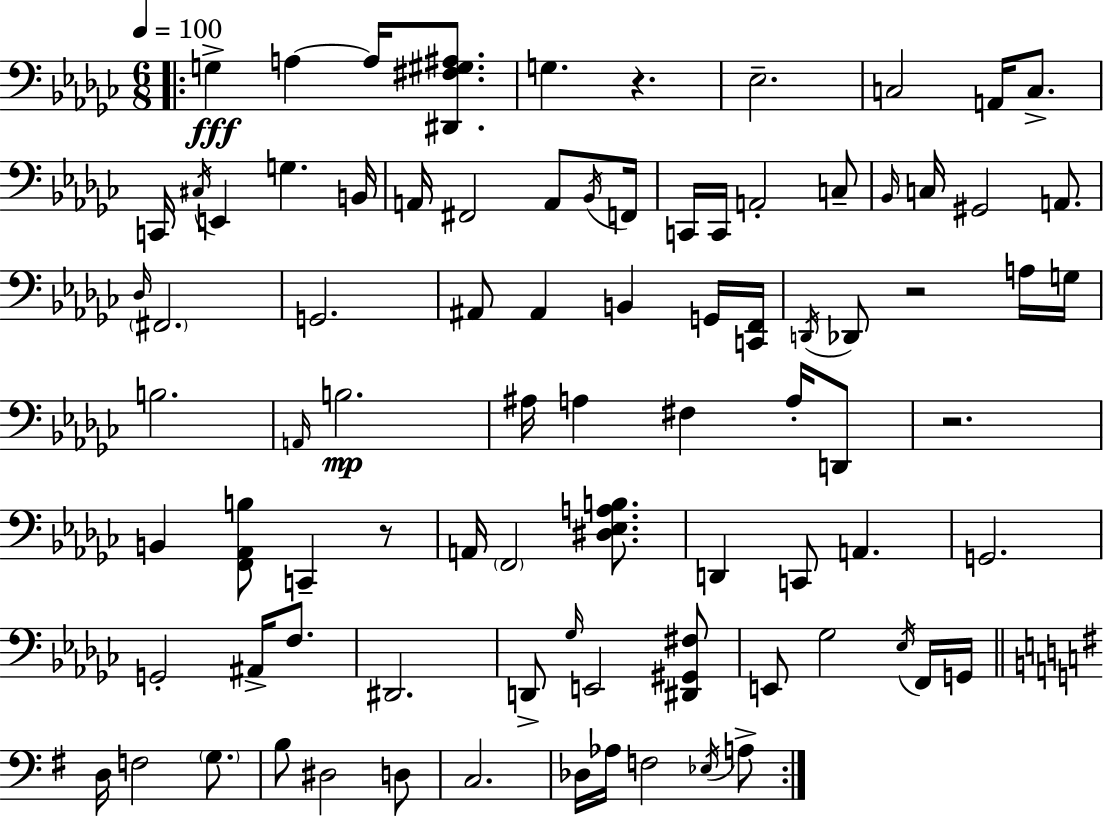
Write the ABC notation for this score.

X:1
T:
M:6/8
L:1/8
Q:1/4=100
K:Ebm clef=bass
|: !fff!!accent!=G,2 =A,2- =A,/2 [^D,,^F,^G,^A,]3/2 | =G,3 z3 | !tenuto!E,6 | =C,4 =A,,/2 !accent!=C,3/2 |
=C,,/2 {/^C,/2} =E,,2 =G,3 =B,,/2 | =A,,/2 ^F,,4 =A,, {/B,,/2} =F,,/2 | =C,,/2 =C,,/2 .=A,,4 !tenuto!=C, | {B,,/2} =C,/2 ^G,,4 =A,,3/2 |
{D,/2} ^F,,6 | =G,,6 | ^A,, ^A,,2 =B,,2 =G,,/2 [=C,,F,,]/2 | {/=D,,/2} _D,, z4 =A,/2 =G,/2 |
=B,6 | {=A,,/2} !mp!=B,6 | ^A,/2 =A,2 ^F,2 .=A,/2 =D,, | z6 |
=B,,2 [F,,A,,=B,] !tenuto!=C,,2 z | =A,,/2 F,,4 [^D,E,=A,=B,]3/2 | =D,,2 =C,, =A,,3 | =G,,6 |
.=G,,4 !accent!^A,,/2 F,3/2 | ^D,,6 | !accent!=D,, {G,/2} =E,,4 [^D,,^G,,^F,] | =E,, G,4 {/_E,/2} F,,/2 =G,,/2 ||
K:G clef=bass
D,/2 =F,4 G,3/2 | B, ^D,4 =D, | C,6 | _D,/2 _A,/2 =F,4 {/_E,/2} !accent!=A, :|